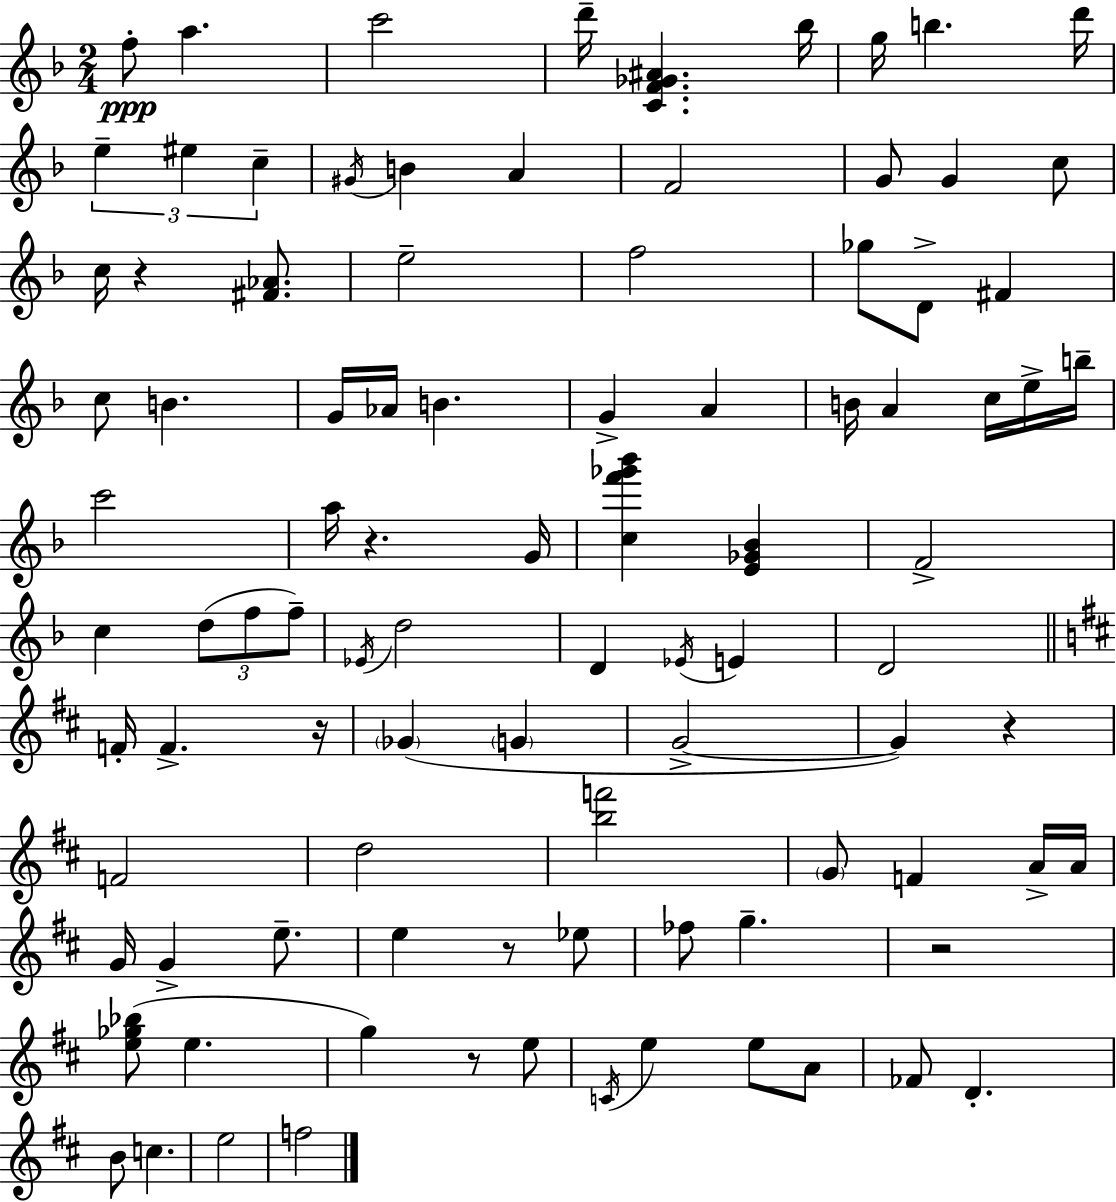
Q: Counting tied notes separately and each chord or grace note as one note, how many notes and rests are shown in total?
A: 95